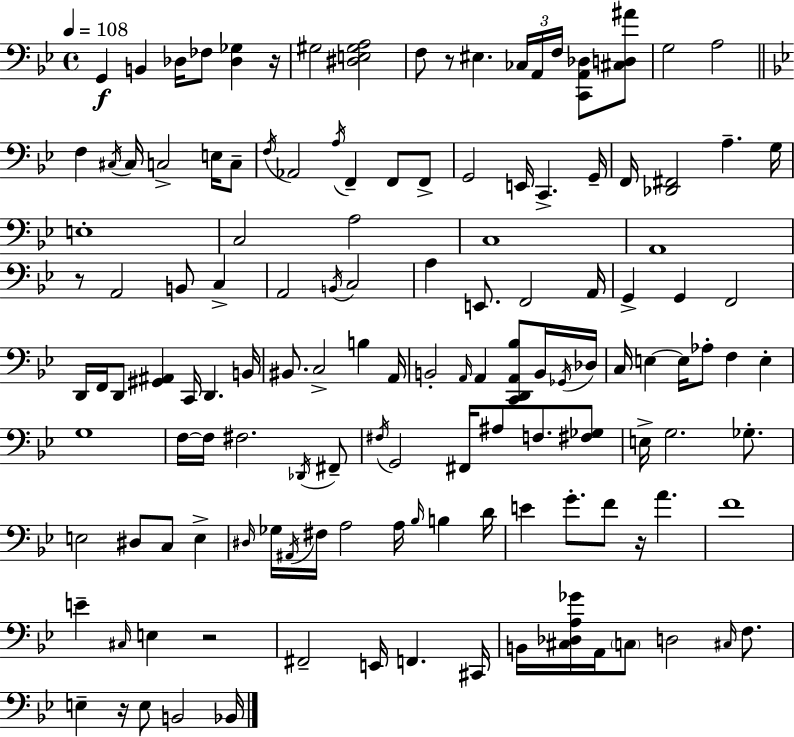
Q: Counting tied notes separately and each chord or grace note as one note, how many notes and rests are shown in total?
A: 135